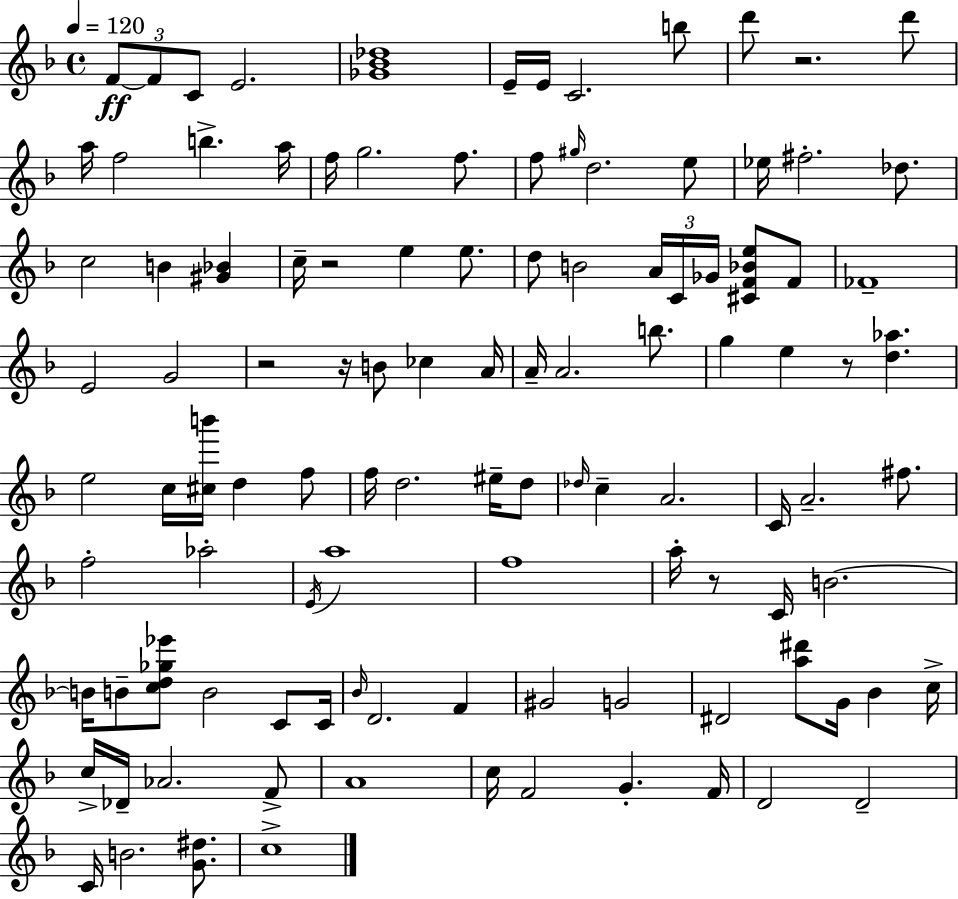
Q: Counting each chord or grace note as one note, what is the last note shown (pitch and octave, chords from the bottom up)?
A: C5